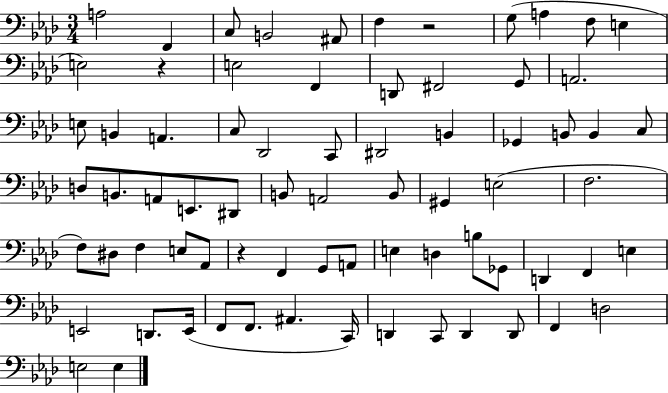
X:1
T:
M:3/4
L:1/8
K:Ab clef=bass
=A,4 F,,2 | C, =B,,4 ^A,, | F,2 z4 | (G, =A,2 F, =E,2 |
=E,4) z2 | =E,4 F,,2 | =D,, ^F,,4 G,, | =A,,6 |
=E, =B,,2 =A,,3 | C, D,,4 C,, | ^D,,4 =B,,2 | _G,,2 =B,, =B,,2 C, |
=D, =B,,3/2 =A,, =E,,3/2 ^D,, | =B,, =A,,4 =B,, | ^G,,2 (=E,4 | F,6 |
F,) ^D, F,2 =E, A,, | z2 F,,2 G,, =A,, | =E,2 =D,2 =B, _G,, | =D,,2 F,,2 =E,2 |
=E,,4 =D,,3/2 (=E,,/2 | F,, F,,3/2 ^A,,3 C,,/2) | =D,,2 C,, =D,,2 =D,, | F,,2 =D,4 |
=E,4 =E,2 |]